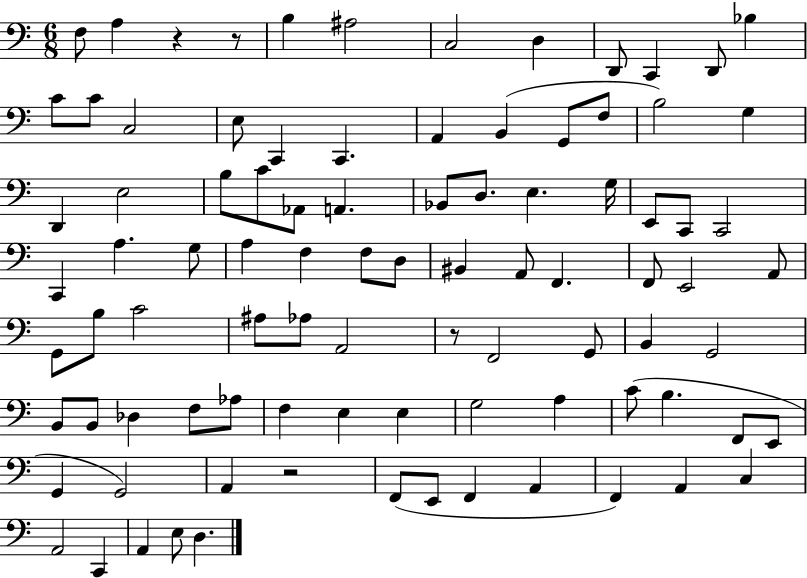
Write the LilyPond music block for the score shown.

{
  \clef bass
  \numericTimeSignature
  \time 6/8
  \key c \major
  f8 a4 r4 r8 | b4 ais2 | c2 d4 | d,8 c,4 d,8 bes4 | \break c'8 c'8 c2 | e8 c,4 c,4. | a,4 b,4( g,8 f8 | b2) g4 | \break d,4 e2 | b8 c'8 aes,8 a,4. | bes,8 d8. e4. g16 | e,8 c,8 c,2 | \break c,4 a4. g8 | a4 f4 f8 d8 | bis,4 a,8 f,4. | f,8 e,2 a,8 | \break g,8 b8 c'2 | ais8 aes8 a,2 | r8 f,2 g,8 | b,4 g,2 | \break b,8 b,8 des4 f8 aes8 | f4 e4 e4 | g2 a4 | c'8( b4. f,8 e,8 | \break g,4 g,2) | a,4 r2 | f,8( e,8 f,4 a,4 | f,4) a,4 c4 | \break a,2 c,4 | a,4 e8 d4. | \bar "|."
}